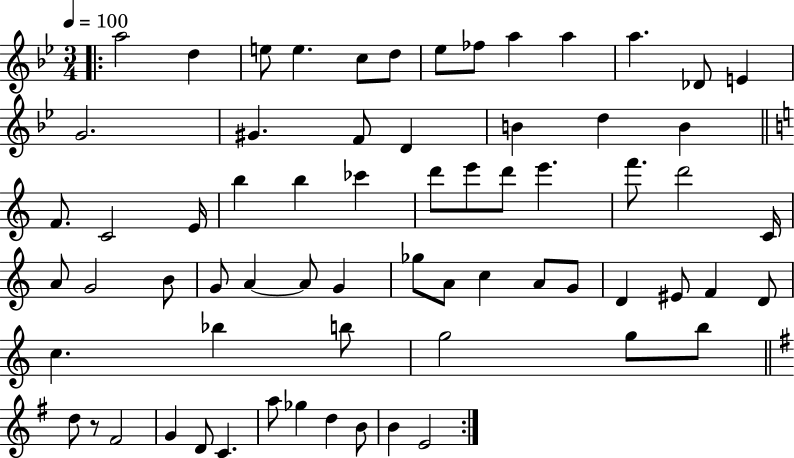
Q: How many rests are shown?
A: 1